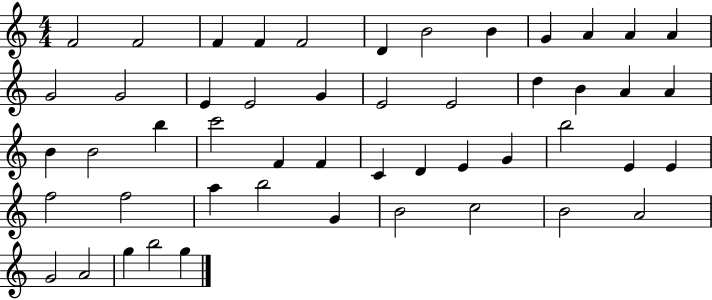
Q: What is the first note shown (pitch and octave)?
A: F4